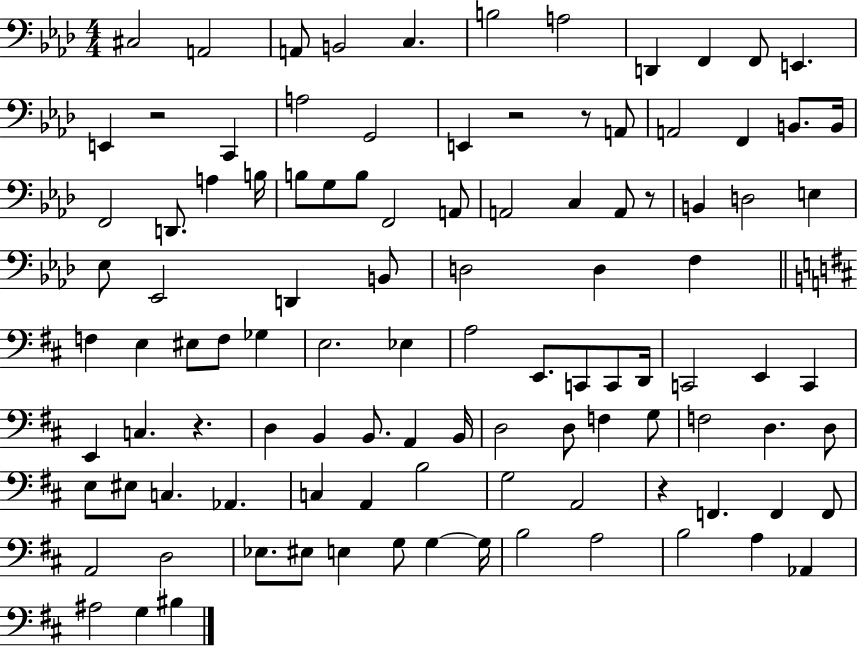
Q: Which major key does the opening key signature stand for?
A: Ab major